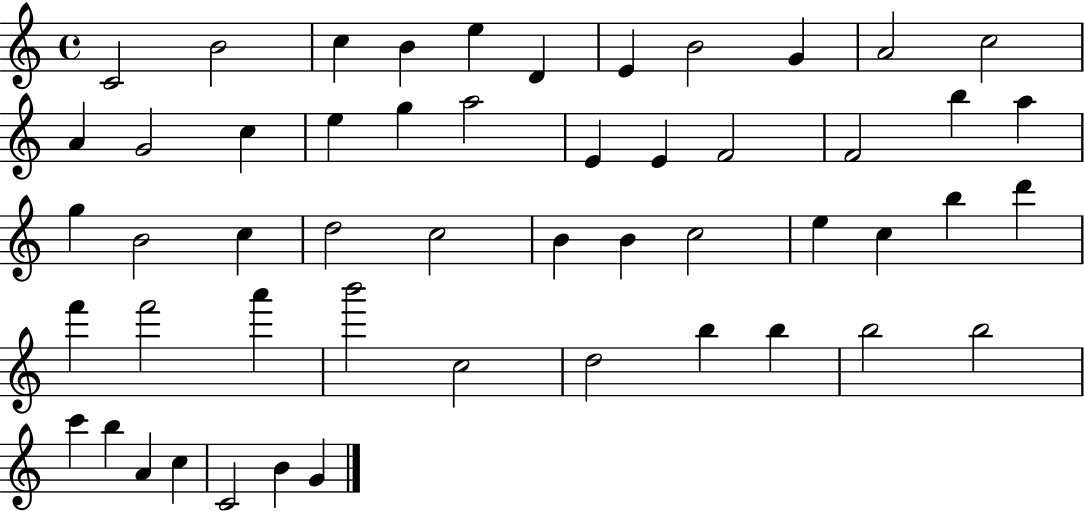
{
  \clef treble
  \time 4/4
  \defaultTimeSignature
  \key c \major
  c'2 b'2 | c''4 b'4 e''4 d'4 | e'4 b'2 g'4 | a'2 c''2 | \break a'4 g'2 c''4 | e''4 g''4 a''2 | e'4 e'4 f'2 | f'2 b''4 a''4 | \break g''4 b'2 c''4 | d''2 c''2 | b'4 b'4 c''2 | e''4 c''4 b''4 d'''4 | \break f'''4 f'''2 a'''4 | b'''2 c''2 | d''2 b''4 b''4 | b''2 b''2 | \break c'''4 b''4 a'4 c''4 | c'2 b'4 g'4 | \bar "|."
}